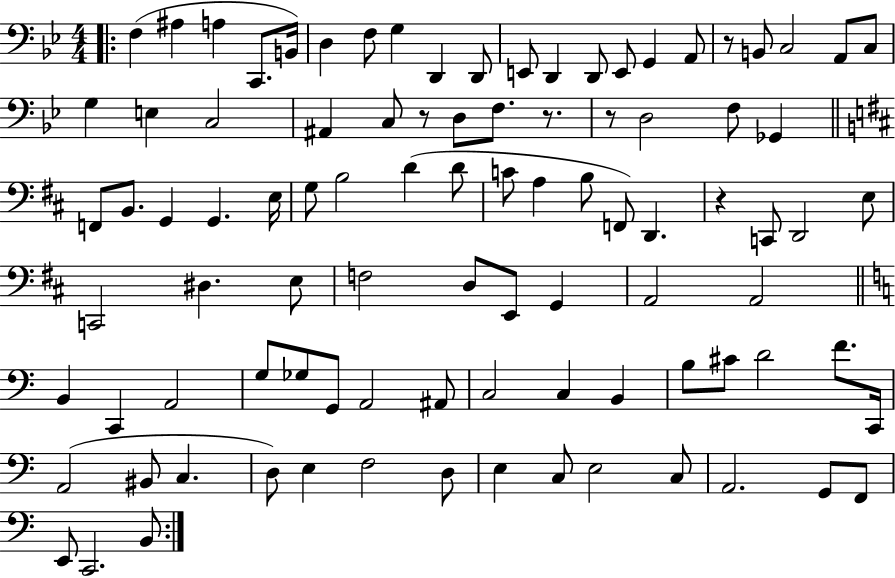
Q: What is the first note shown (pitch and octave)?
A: F3